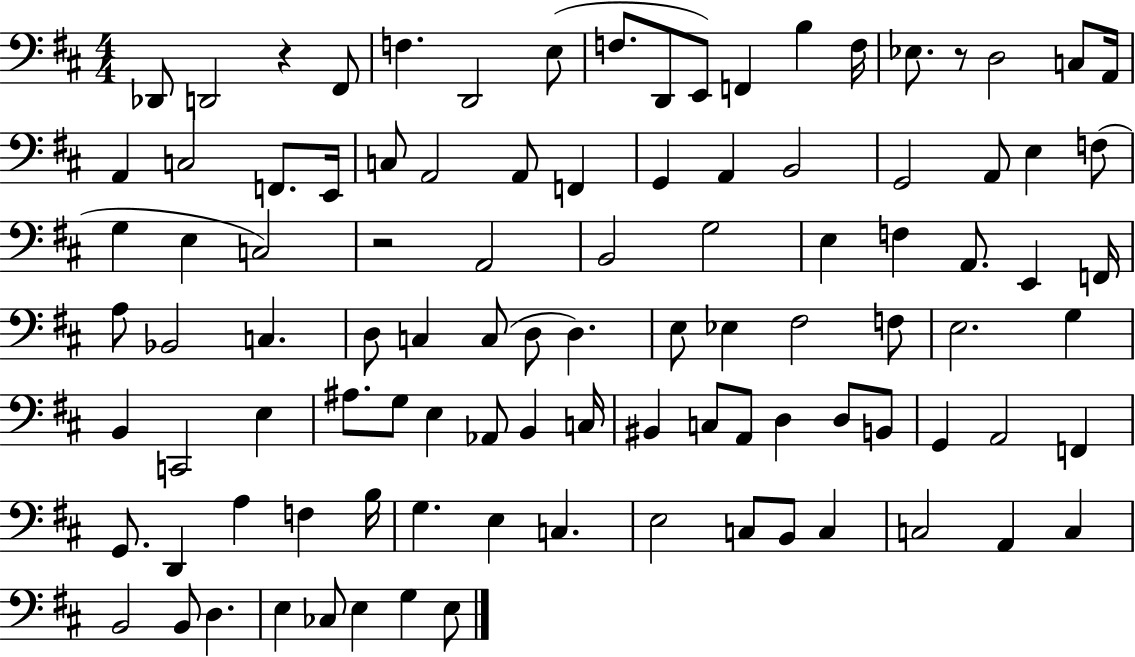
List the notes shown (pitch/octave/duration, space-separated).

Db2/e D2/h R/q F#2/e F3/q. D2/h E3/e F3/e. D2/e E2/e F2/q B3/q F3/s Eb3/e. R/e D3/h C3/e A2/s A2/q C3/h F2/e. E2/s C3/e A2/h A2/e F2/q G2/q A2/q B2/h G2/h A2/e E3/q F3/e G3/q E3/q C3/h R/h A2/h B2/h G3/h E3/q F3/q A2/e. E2/q F2/s A3/e Bb2/h C3/q. D3/e C3/q C3/e D3/e D3/q. E3/e Eb3/q F#3/h F3/e E3/h. G3/q B2/q C2/h E3/q A#3/e. G3/e E3/q Ab2/e B2/q C3/s B#2/q C3/e A2/e D3/q D3/e B2/e G2/q A2/h F2/q G2/e. D2/q A3/q F3/q B3/s G3/q. E3/q C3/q. E3/h C3/e B2/e C3/q C3/h A2/q C3/q B2/h B2/e D3/q. E3/q Cb3/e E3/q G3/q E3/e